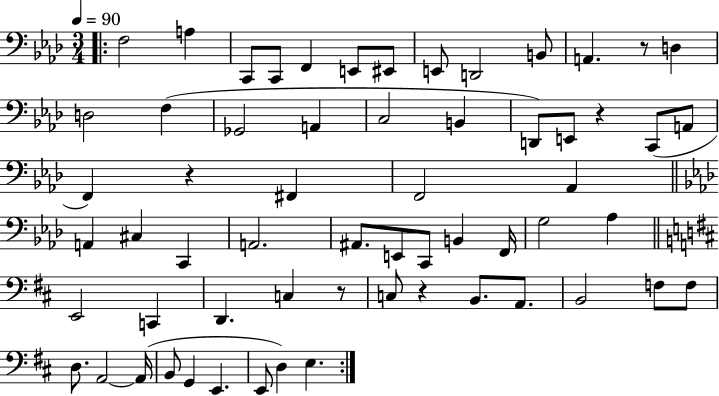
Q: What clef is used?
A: bass